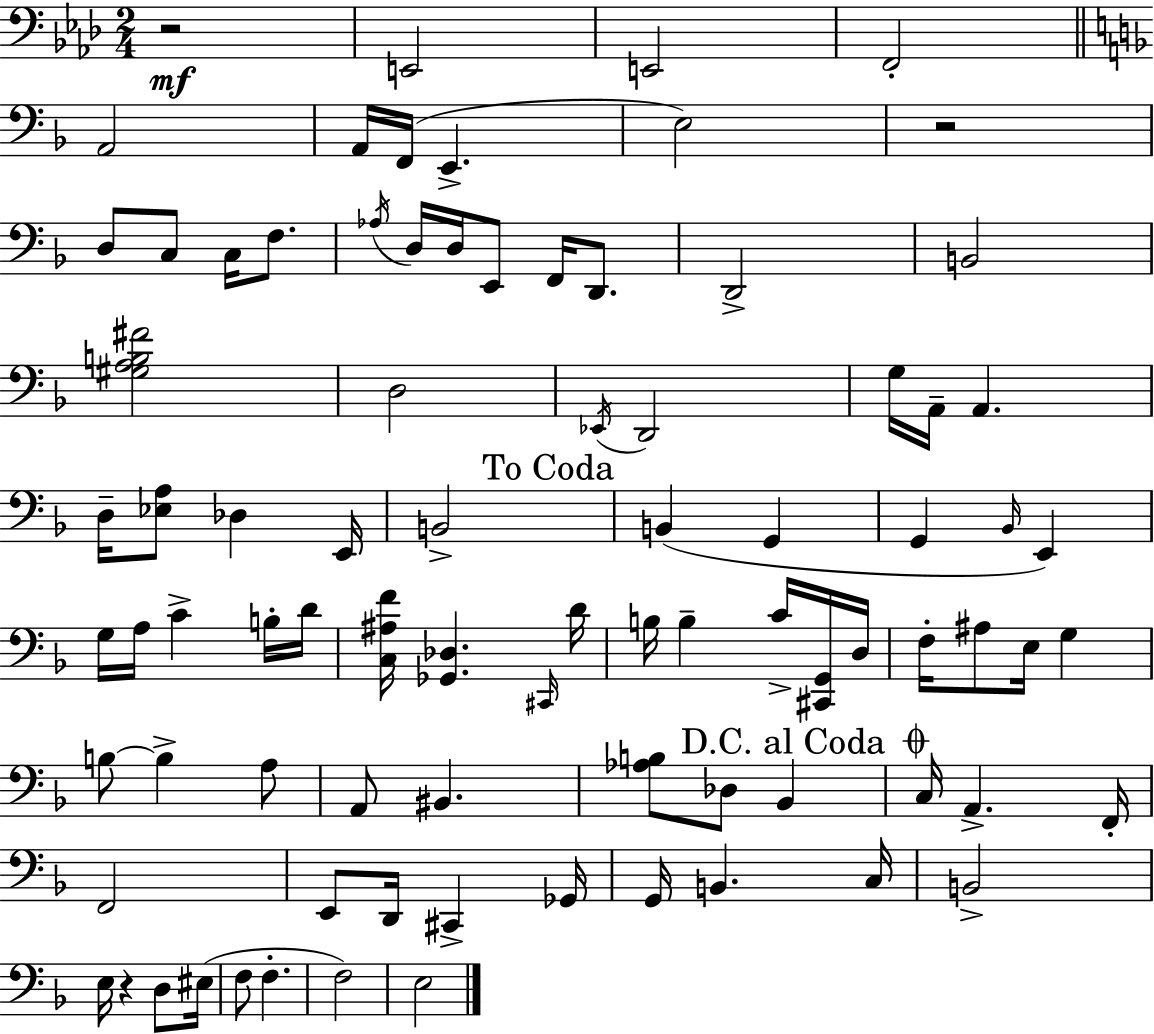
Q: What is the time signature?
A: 2/4